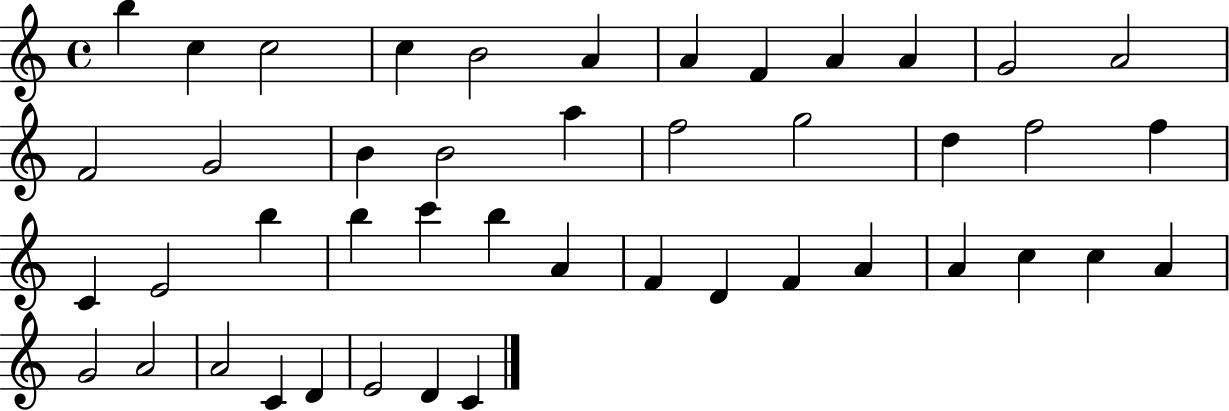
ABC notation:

X:1
T:
M:C
L:1/8
K:C
b2 c2 c4 | c2 B4 A2 | A2 F2 A2 A2 | G4 A4 |
F4 G4 | B2 B4 a2 | f4 g4 | d2 f4 f2 |
C2 E4 b2 | b2 c'2 b2 A2 | F2 D2 F2 A2 | A2 c2 c2 A2 |
G4 A4 | A4 C2 D2 | E4 D2 C2 |]